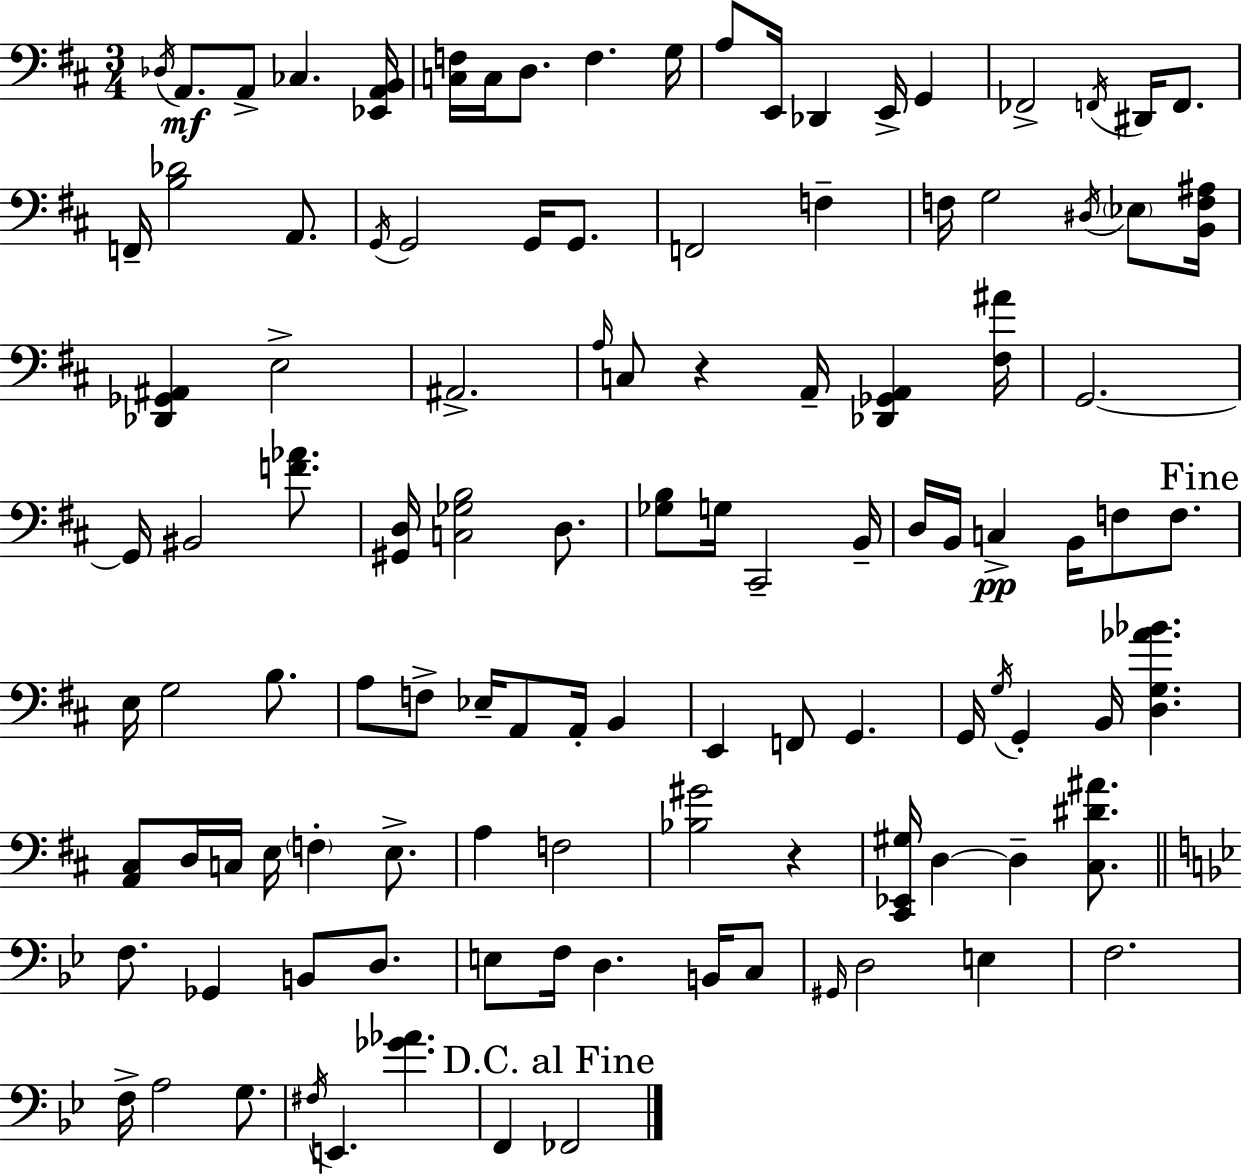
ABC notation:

X:1
T:
M:3/4
L:1/8
K:D clef=bass
{/_D,/2} !mf!A,,3/2 !accent!A,, _C,3 [_E,,A,,B,,]/2 | [=C,=F,]/2 =C,/2 D,3/2 =F,3 G,/2 | A, E,,/2 _D,,2 !accent!E,,/2 G,,2 | !accent!_F,,4 {/=F,,/2} ^D,,/2 =F,,3/2 |
!tenuto!=F,,/2 [B,_D]4 A,,3/2 | {/G,,/2} G,,4 G,,/2 G,,3/2 | =F,,4 !tenuto!=F,2 | =F,/2 G,4 {/^D,/2} _E, [B,,=F,^A,]/2 |
[_D,,_G,,^A,,]2 !accent!E,4 | !accent!^A,,6 | {A,/2} =C, z2 !tenuto!A,,/2 [_D,,_G,,A,,]2 [F,^A]/2 | G,,6- |
G,,/2 ^B,,4 [=F_A]3/2 | [^G,,D,]/2 [=C,_G,B,]4 D,3/2 | [_G,B,] =G,/2 !tenuto!C,,4 !tenuto!B,,/2 | D,/2 B,,/2 !pp!!accent!=C,2 B,,/2 =F, =F,3/2 "^Fine"|
E,/2 G,4 B,3/2 | A, !accent!=F, !tenuto!_E,/2 A,, .A,,/2 B,,2 | E,,2 =F,, G,,3 | G,,/2 {/G,/2} .G,,2 B,,/2 [D,G,_A_B]3 |
[A,,C,] D,/2 =C,/2 E,/2 .=F,2 !accent!E,3/2 | A,2 =F,4 | [_B,^G]4 z2 | [C,,_E,,^G,]/2 D,2- !tenuto!D,2 [C,^D^A]3/2 ||
K:Bb clef=bass
F,3/2 _G,,2 =B,, D,3/2 | =E, F,/2 D,3 =B,,/2 C, | {^G,,/2} D,4 =E,2 | F,6 |
!accent!F,/2 A,4 G,3/2 | {/^F,/2} =E,,3 [_G_A]3 | F,,2 _F,,4 "^D.C. al Fine"|]